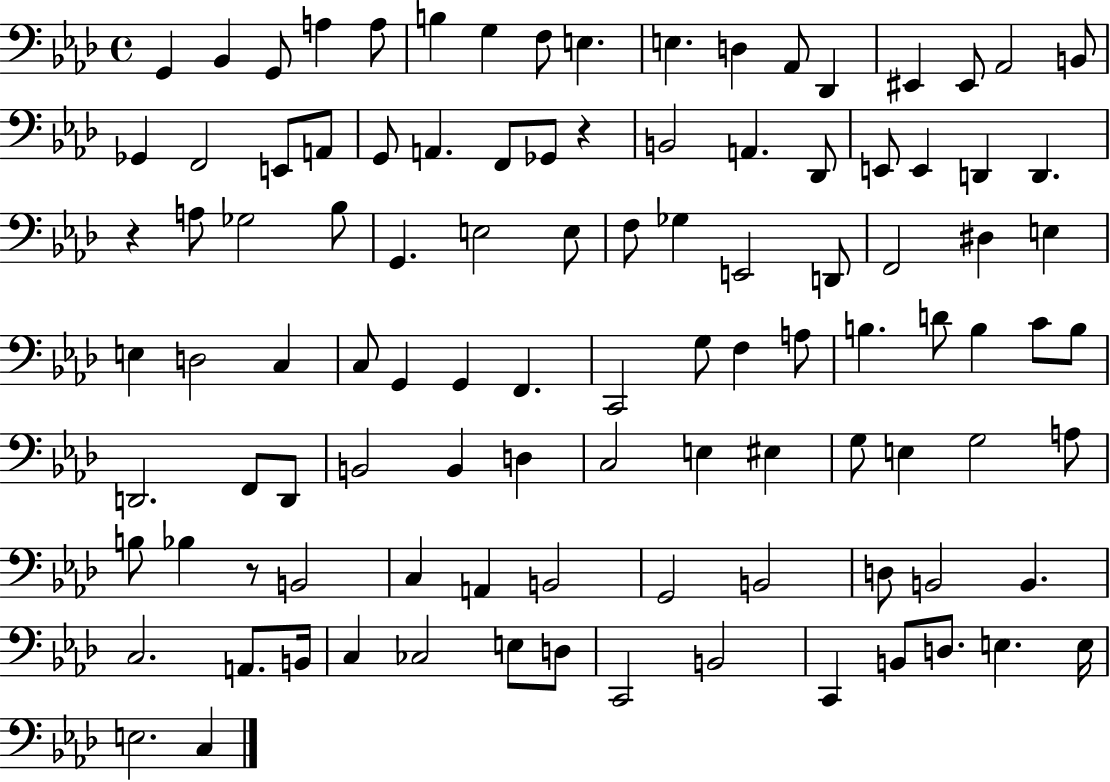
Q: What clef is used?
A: bass